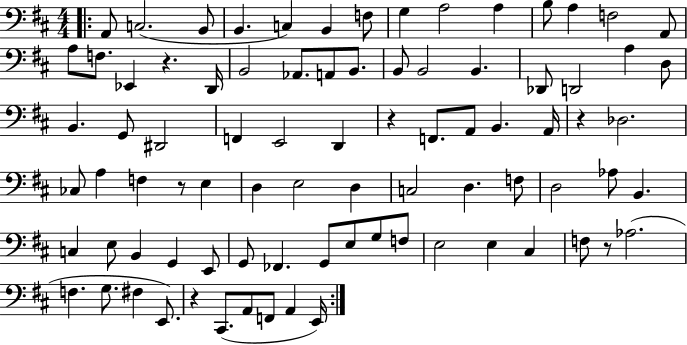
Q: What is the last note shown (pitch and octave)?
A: E2